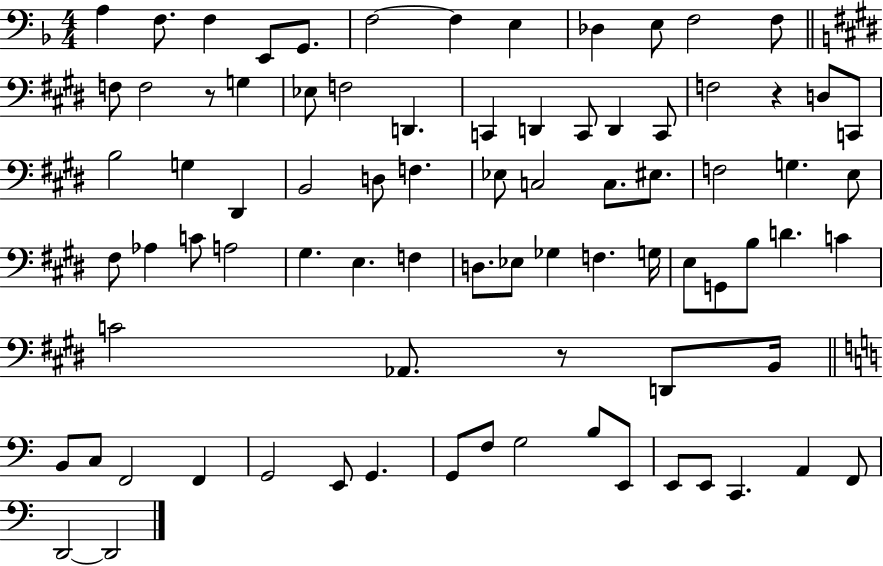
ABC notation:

X:1
T:
M:4/4
L:1/8
K:F clef=bass
A,2 F,3/2 F,2 E,, G,,3/2 | F,4- F,2 E,2 | _D,2 E, F,4 F, ||
K:E clef=bass
=F, =F,4 z =G,2 | _E, =F,4 =D,,3 | =C,,2 =D,,2 =C,, =D,,2 =C,, | =F,4 z2 =D, =C,, |
B,4 =G,2 D,,2 | B,,4 =D, =F,3 | _E, =C,4 =C,3/2 ^E,3/2 | =F,4 =G,3 E, |
F, _A,2 =C =A,4 | G,3 E,3 =F,2 | =D,3/2 _E, _G,2 =F,3 =G,/2 | E, =G,, B, =D3 =C2 |
=C4 _A,,3/2 z =D,, B,,/2 ||
K:Am clef=bass
B,, C, F,,4 F,,2 | G,,4 E,, G,,3 | G,, F, G,4 B, E,, | E,, E,, C,,3 A,,2 F,, |
D,,4- D,,4 |]